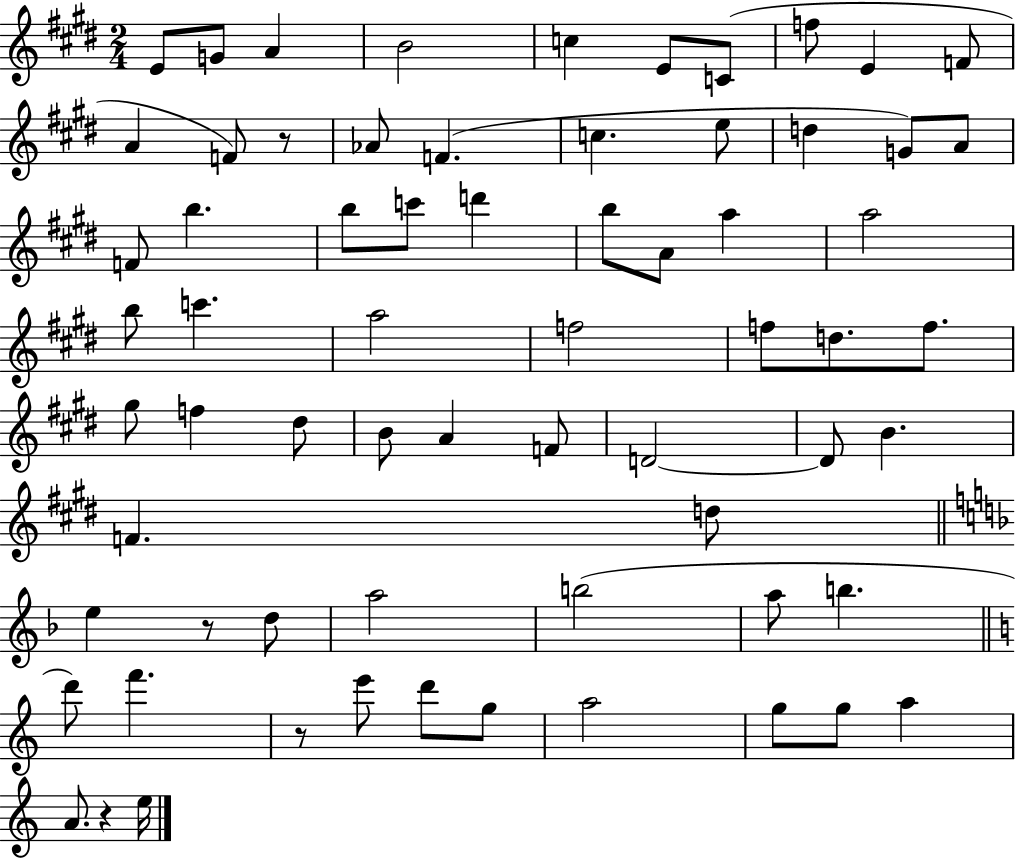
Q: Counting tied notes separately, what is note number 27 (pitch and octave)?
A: A5